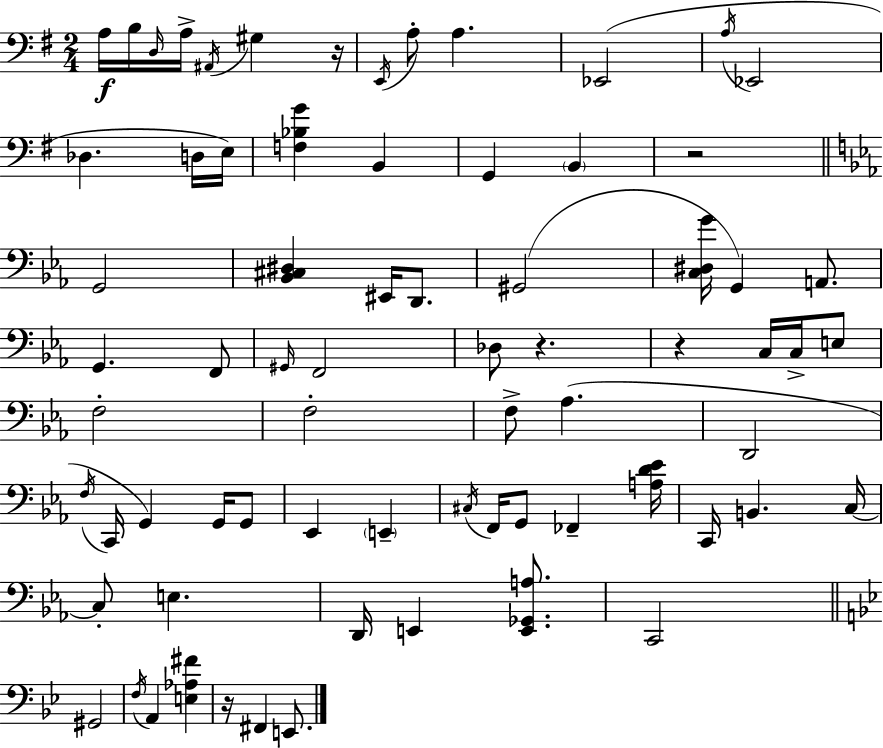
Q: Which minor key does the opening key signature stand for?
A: E minor